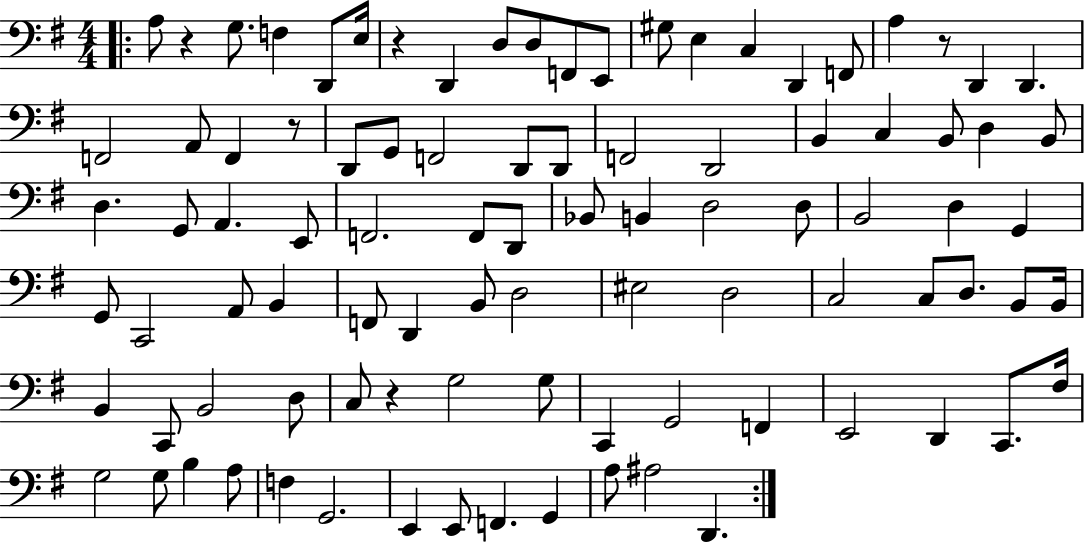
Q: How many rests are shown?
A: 5